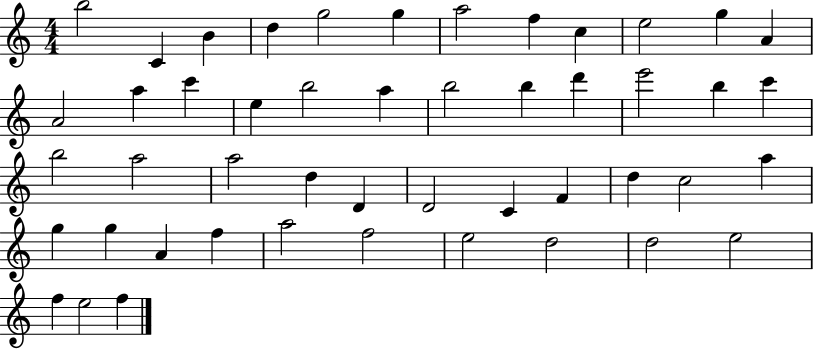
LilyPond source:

{
  \clef treble
  \numericTimeSignature
  \time 4/4
  \key c \major
  b''2 c'4 b'4 | d''4 g''2 g''4 | a''2 f''4 c''4 | e''2 g''4 a'4 | \break a'2 a''4 c'''4 | e''4 b''2 a''4 | b''2 b''4 d'''4 | e'''2 b''4 c'''4 | \break b''2 a''2 | a''2 d''4 d'4 | d'2 c'4 f'4 | d''4 c''2 a''4 | \break g''4 g''4 a'4 f''4 | a''2 f''2 | e''2 d''2 | d''2 e''2 | \break f''4 e''2 f''4 | \bar "|."
}